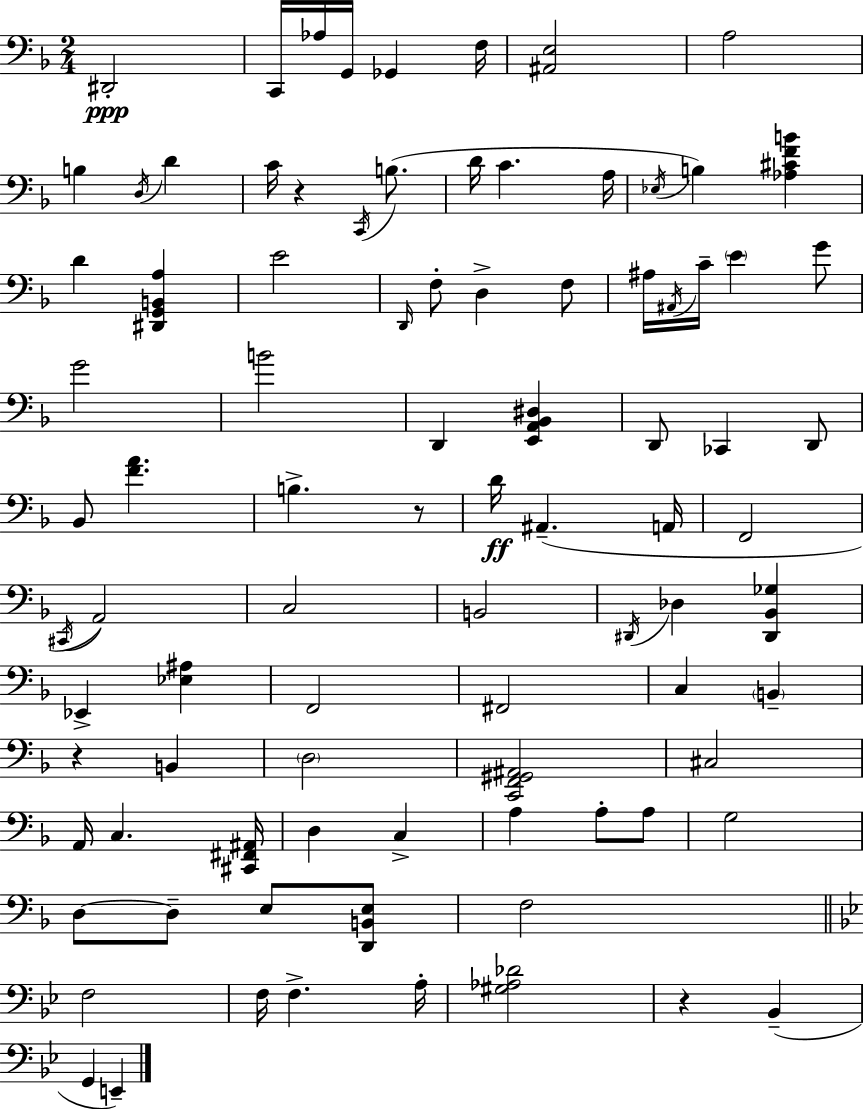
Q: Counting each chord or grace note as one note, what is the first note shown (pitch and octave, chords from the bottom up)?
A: D#2